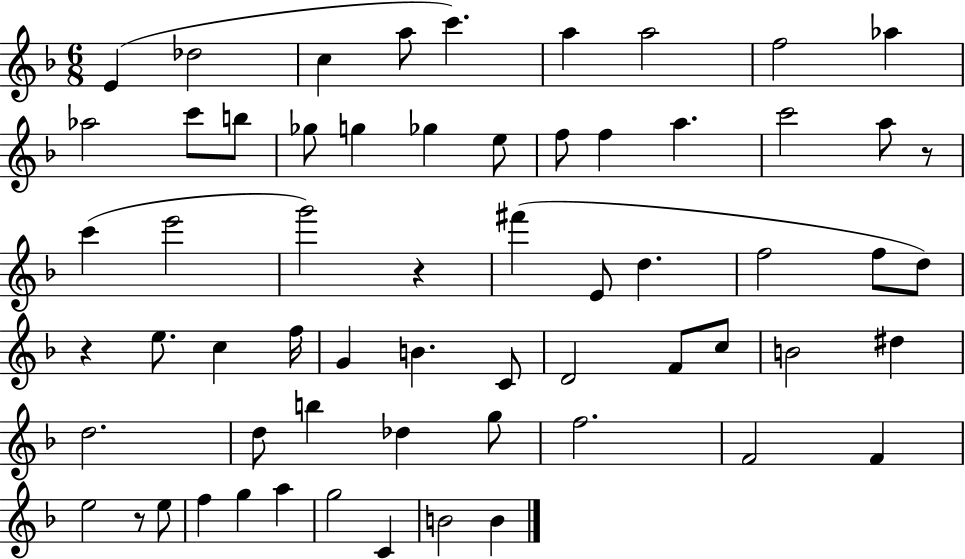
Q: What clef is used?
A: treble